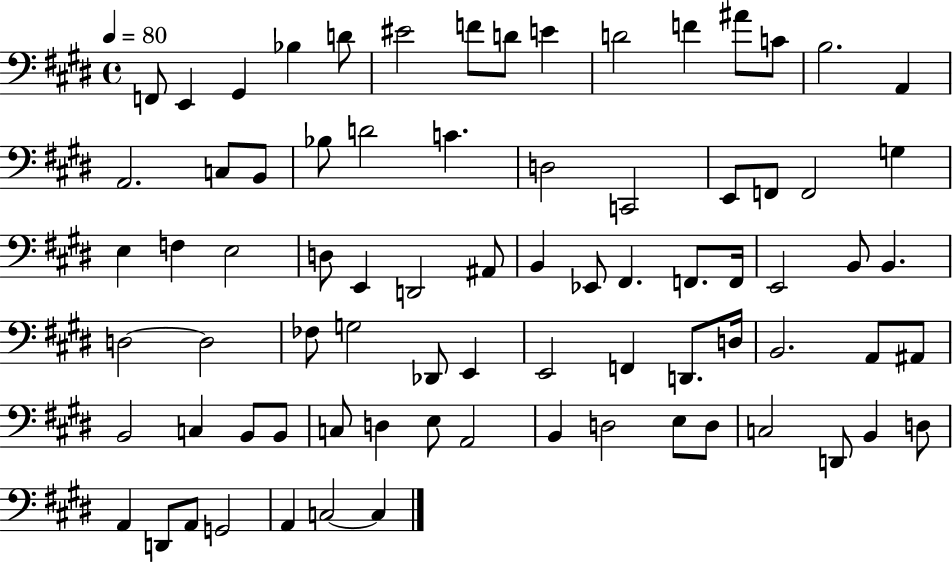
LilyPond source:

{
  \clef bass
  \time 4/4
  \defaultTimeSignature
  \key e \major
  \tempo 4 = 80
  f,8 e,4 gis,4 bes4 d'8 | eis'2 f'8 d'8 e'4 | d'2 f'4 ais'8 c'8 | b2. a,4 | \break a,2. c8 b,8 | bes8 d'2 c'4. | d2 c,2 | e,8 f,8 f,2 g4 | \break e4 f4 e2 | d8 e,4 d,2 ais,8 | b,4 ees,8 fis,4. f,8. f,16 | e,2 b,8 b,4. | \break d2~ d2 | fes8 g2 des,8 e,4 | e,2 f,4 d,8. d16 | b,2. a,8 ais,8 | \break b,2 c4 b,8 b,8 | c8 d4 e8 a,2 | b,4 d2 e8 d8 | c2 d,8 b,4 d8 | \break a,4 d,8 a,8 g,2 | a,4 c2~ c4 | \bar "|."
}